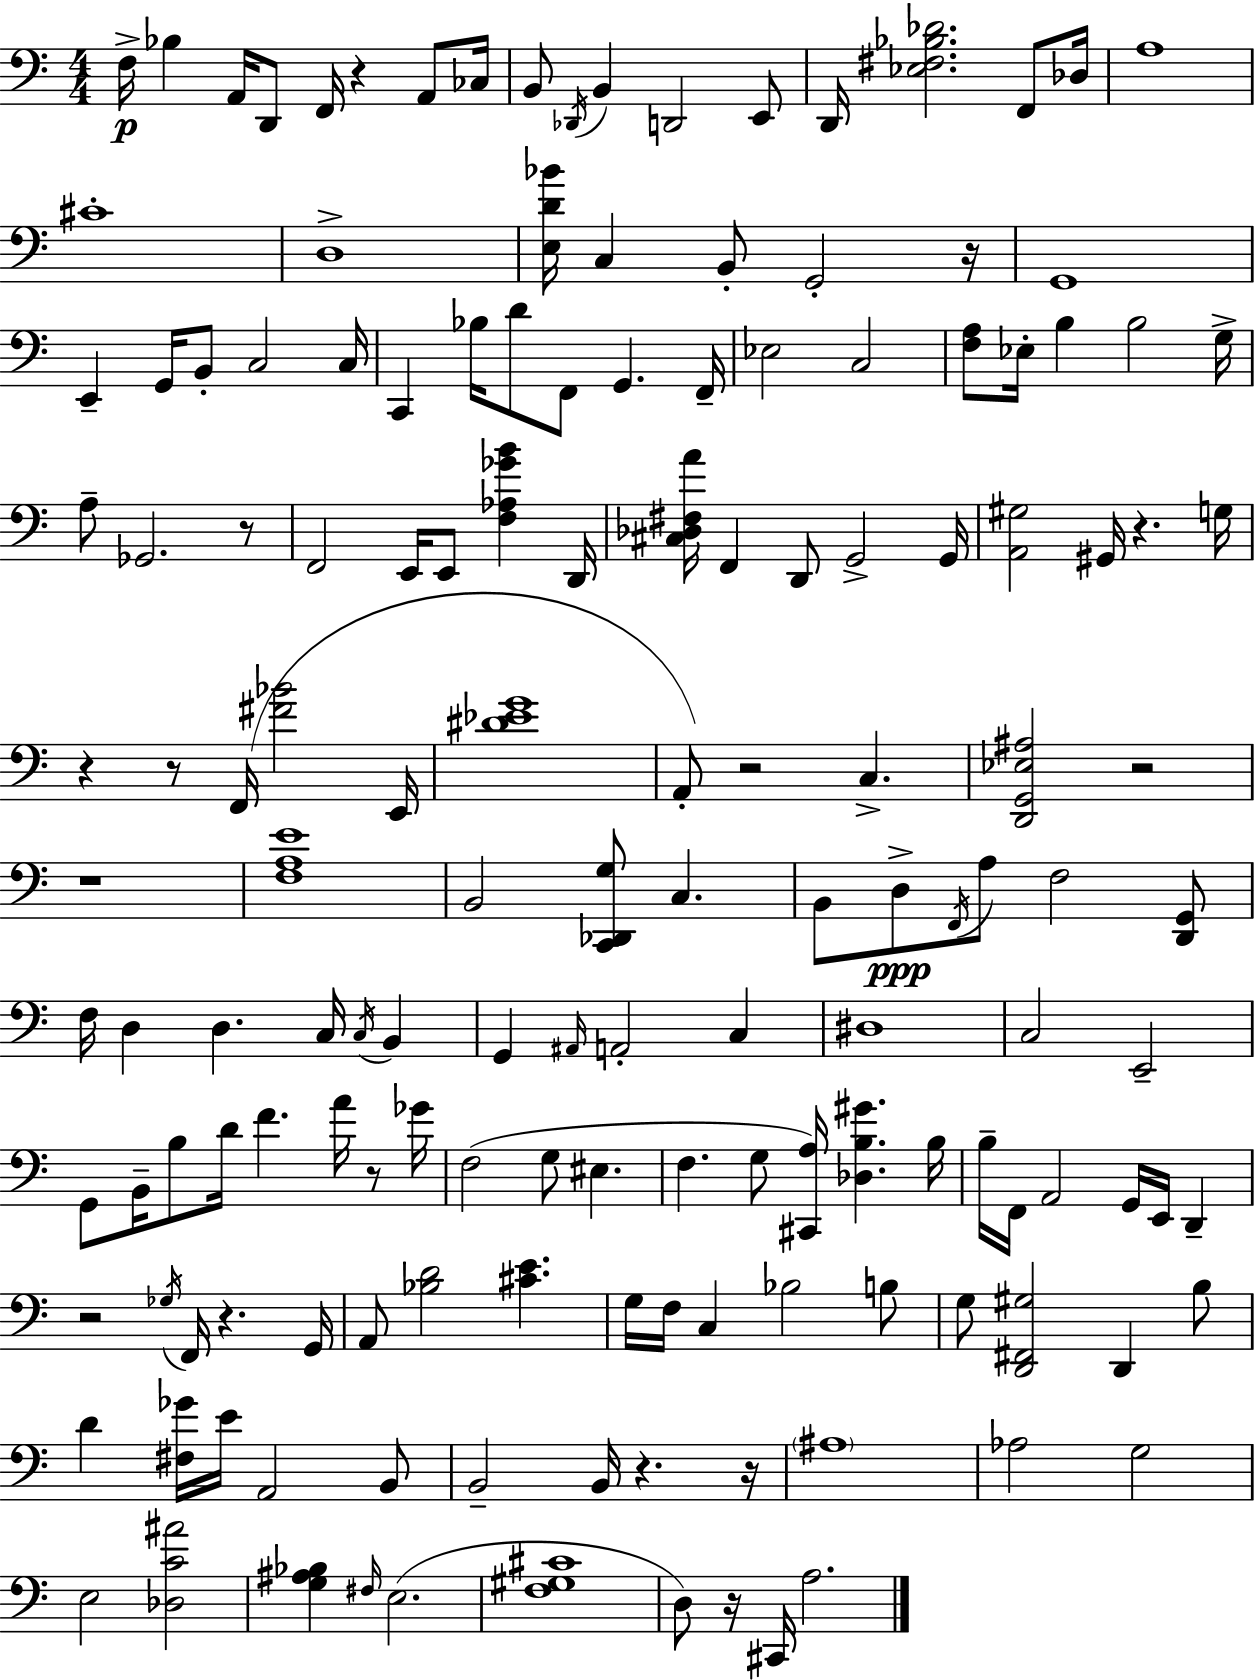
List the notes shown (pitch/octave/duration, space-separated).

F3/s Bb3/q A2/s D2/e F2/s R/q A2/e Cb3/s B2/e {Db2/s} B2/q D2/h E2/e D2/s [Eb3,F#3,Bb3,Db4]/h. F2/e Db3/s A3/w C#4/w D3/w [E3,D4,Bb4]/s C3/q B2/e G2/h R/s G2/w E2/q G2/s B2/e C3/h C3/s C2/q Bb3/s D4/e F2/e G2/q. F2/s Eb3/h C3/h [F3,A3]/e Eb3/s B3/q B3/h G3/s A3/e Gb2/h. R/e F2/h E2/s E2/e [F3,Ab3,Gb4,B4]/q D2/s [C#3,Db3,F#3,A4]/s F2/q D2/e G2/h G2/s [A2,G#3]/h G#2/s R/q. G3/s R/q R/e F2/s [F#4,Bb4]/h E2/s [D#4,Eb4,G4]/w A2/e R/h C3/q. [D2,G2,Eb3,A#3]/h R/h R/w [F3,A3,E4]/w B2/h [C2,Db2,G3]/e C3/q. B2/e D3/e {F2/s} A3/e F3/h [D2,G2]/e F3/s D3/q D3/q. C3/s {C3/s} B2/q G2/q {A#2/s} A2/h C3/q D#3/w C3/h E2/h G2/e B2/s B3/e D4/s F4/q. A4/s R/e Gb4/s F3/h G3/e E#3/q. F3/q. G3/e [C#2,A3]/s [Db3,B3,G#4]/q. B3/s B3/s F2/s A2/h G2/s E2/s D2/q R/h {Gb3/s} F2/s R/q. G2/s A2/e [Bb3,D4]/h [C#4,E4]/q. G3/s F3/s C3/q Bb3/h B3/e G3/e [D2,F#2,G#3]/h D2/q B3/e D4/q [F#3,Gb4]/s E4/s A2/h B2/e B2/h B2/s R/q. R/s A#3/w Ab3/h G3/h E3/h [Db3,C4,A#4]/h [G3,A#3,Bb3]/q {F#3/s} E3/h. [F3,G#3,C#4]/w D3/e R/s C#2/s A3/h.